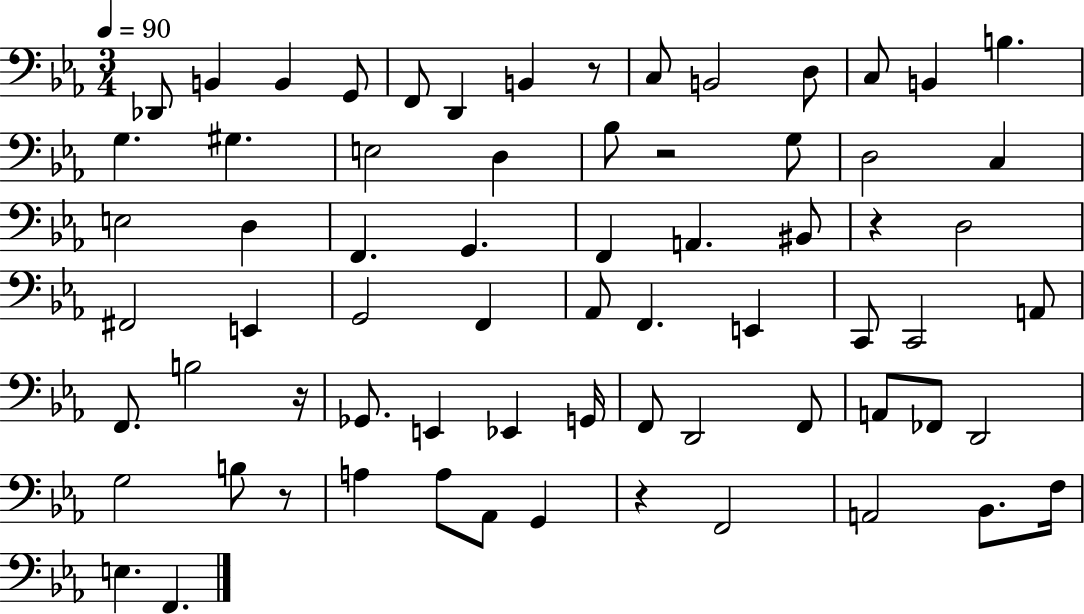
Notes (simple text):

Db2/e B2/q B2/q G2/e F2/e D2/q B2/q R/e C3/e B2/h D3/e C3/e B2/q B3/q. G3/q. G#3/q. E3/h D3/q Bb3/e R/h G3/e D3/h C3/q E3/h D3/q F2/q. G2/q. F2/q A2/q. B#2/e R/q D3/h F#2/h E2/q G2/h F2/q Ab2/e F2/q. E2/q C2/e C2/h A2/e F2/e. B3/h R/s Gb2/e. E2/q Eb2/q G2/s F2/e D2/h F2/e A2/e Fb2/e D2/h G3/h B3/e R/e A3/q A3/e Ab2/e G2/q R/q F2/h A2/h Bb2/e. F3/s E3/q. F2/q.